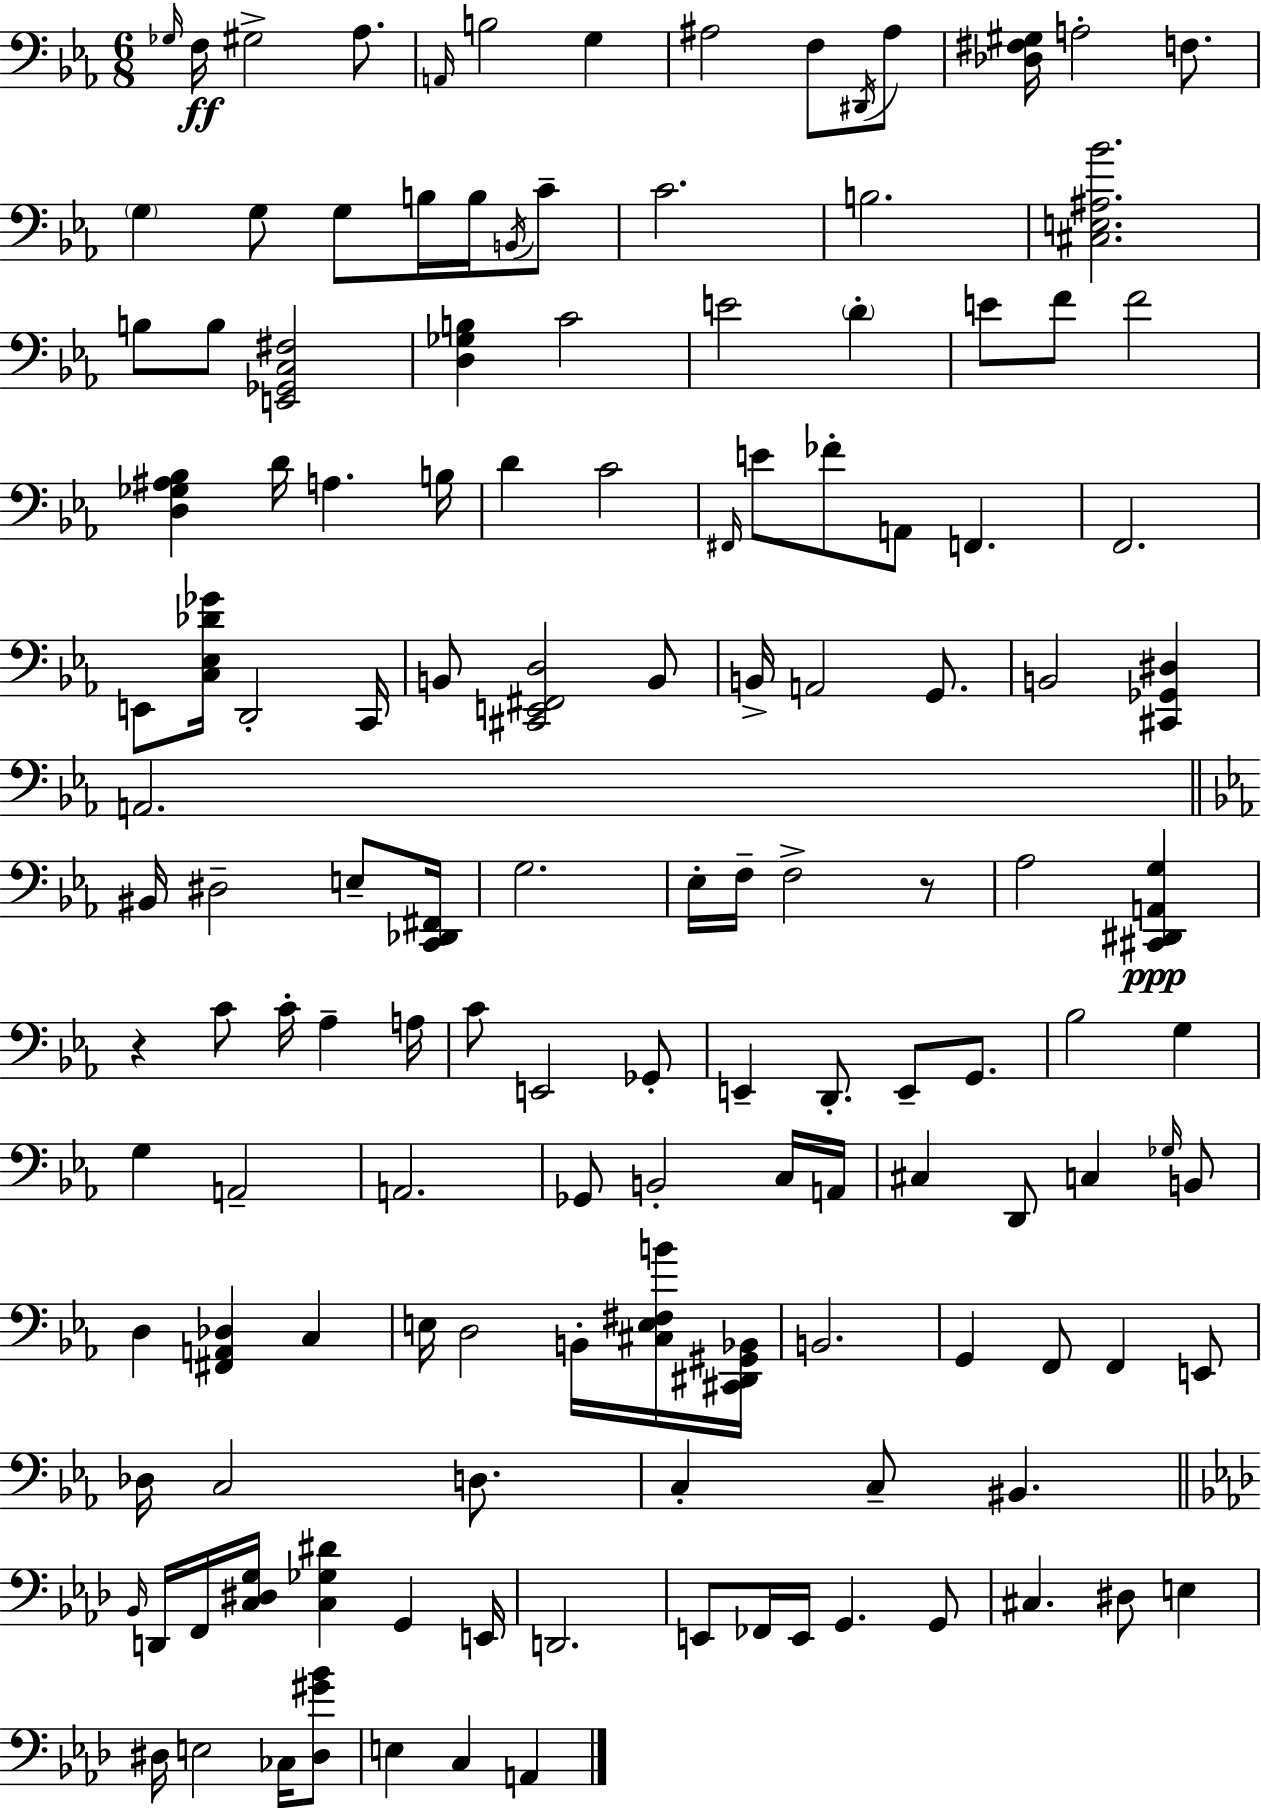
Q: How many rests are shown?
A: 2